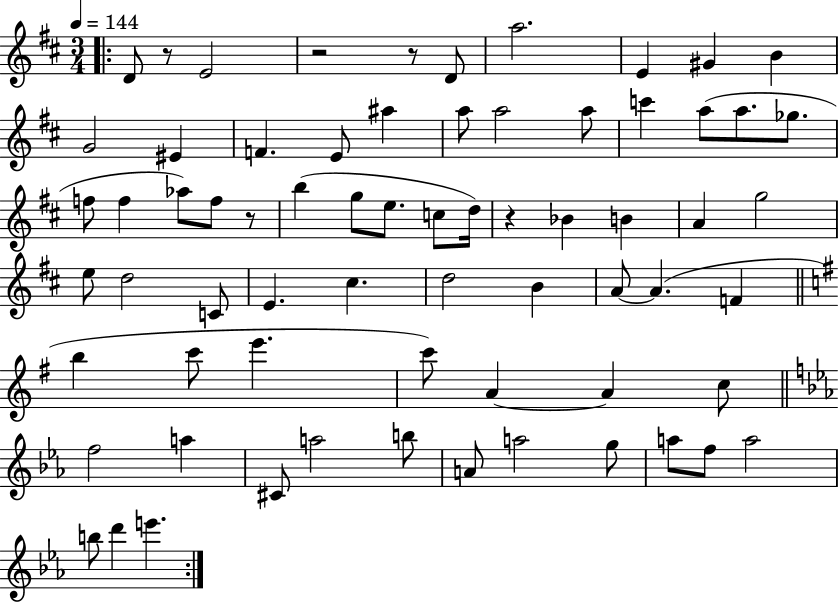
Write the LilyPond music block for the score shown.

{
  \clef treble
  \numericTimeSignature
  \time 3/4
  \key d \major
  \tempo 4 = 144
  \repeat volta 2 { \bar ".|:" d'8 r8 e'2 | r2 r8 d'8 | a''2. | e'4 gis'4 b'4 | \break g'2 eis'4 | f'4. e'8 ais''4 | a''8 a''2 a''8 | c'''4 a''8( a''8. ges''8. | \break f''8 f''4 aes''8) f''8 r8 | b''4( g''8 e''8. c''8 d''16) | r4 bes'4 b'4 | a'4 g''2 | \break e''8 d''2 c'8 | e'4. cis''4. | d''2 b'4 | a'8~ a'4.( f'4 | \break \bar "||" \break \key g \major b''4 c'''8 e'''4. | c'''8) a'4~ a'4 c''8 | \bar "||" \break \key ees \major f''2 a''4 | cis'8 a''2 b''8 | a'8 a''2 g''8 | a''8 f''8 a''2 | \break b''8 d'''4 e'''4. | }
}